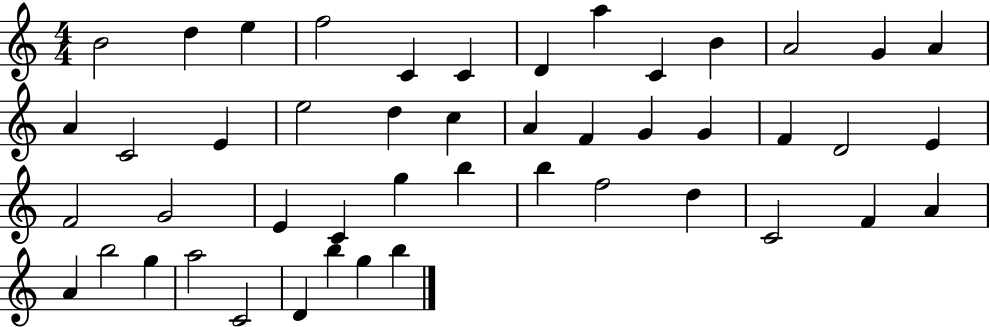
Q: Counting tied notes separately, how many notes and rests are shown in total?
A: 47